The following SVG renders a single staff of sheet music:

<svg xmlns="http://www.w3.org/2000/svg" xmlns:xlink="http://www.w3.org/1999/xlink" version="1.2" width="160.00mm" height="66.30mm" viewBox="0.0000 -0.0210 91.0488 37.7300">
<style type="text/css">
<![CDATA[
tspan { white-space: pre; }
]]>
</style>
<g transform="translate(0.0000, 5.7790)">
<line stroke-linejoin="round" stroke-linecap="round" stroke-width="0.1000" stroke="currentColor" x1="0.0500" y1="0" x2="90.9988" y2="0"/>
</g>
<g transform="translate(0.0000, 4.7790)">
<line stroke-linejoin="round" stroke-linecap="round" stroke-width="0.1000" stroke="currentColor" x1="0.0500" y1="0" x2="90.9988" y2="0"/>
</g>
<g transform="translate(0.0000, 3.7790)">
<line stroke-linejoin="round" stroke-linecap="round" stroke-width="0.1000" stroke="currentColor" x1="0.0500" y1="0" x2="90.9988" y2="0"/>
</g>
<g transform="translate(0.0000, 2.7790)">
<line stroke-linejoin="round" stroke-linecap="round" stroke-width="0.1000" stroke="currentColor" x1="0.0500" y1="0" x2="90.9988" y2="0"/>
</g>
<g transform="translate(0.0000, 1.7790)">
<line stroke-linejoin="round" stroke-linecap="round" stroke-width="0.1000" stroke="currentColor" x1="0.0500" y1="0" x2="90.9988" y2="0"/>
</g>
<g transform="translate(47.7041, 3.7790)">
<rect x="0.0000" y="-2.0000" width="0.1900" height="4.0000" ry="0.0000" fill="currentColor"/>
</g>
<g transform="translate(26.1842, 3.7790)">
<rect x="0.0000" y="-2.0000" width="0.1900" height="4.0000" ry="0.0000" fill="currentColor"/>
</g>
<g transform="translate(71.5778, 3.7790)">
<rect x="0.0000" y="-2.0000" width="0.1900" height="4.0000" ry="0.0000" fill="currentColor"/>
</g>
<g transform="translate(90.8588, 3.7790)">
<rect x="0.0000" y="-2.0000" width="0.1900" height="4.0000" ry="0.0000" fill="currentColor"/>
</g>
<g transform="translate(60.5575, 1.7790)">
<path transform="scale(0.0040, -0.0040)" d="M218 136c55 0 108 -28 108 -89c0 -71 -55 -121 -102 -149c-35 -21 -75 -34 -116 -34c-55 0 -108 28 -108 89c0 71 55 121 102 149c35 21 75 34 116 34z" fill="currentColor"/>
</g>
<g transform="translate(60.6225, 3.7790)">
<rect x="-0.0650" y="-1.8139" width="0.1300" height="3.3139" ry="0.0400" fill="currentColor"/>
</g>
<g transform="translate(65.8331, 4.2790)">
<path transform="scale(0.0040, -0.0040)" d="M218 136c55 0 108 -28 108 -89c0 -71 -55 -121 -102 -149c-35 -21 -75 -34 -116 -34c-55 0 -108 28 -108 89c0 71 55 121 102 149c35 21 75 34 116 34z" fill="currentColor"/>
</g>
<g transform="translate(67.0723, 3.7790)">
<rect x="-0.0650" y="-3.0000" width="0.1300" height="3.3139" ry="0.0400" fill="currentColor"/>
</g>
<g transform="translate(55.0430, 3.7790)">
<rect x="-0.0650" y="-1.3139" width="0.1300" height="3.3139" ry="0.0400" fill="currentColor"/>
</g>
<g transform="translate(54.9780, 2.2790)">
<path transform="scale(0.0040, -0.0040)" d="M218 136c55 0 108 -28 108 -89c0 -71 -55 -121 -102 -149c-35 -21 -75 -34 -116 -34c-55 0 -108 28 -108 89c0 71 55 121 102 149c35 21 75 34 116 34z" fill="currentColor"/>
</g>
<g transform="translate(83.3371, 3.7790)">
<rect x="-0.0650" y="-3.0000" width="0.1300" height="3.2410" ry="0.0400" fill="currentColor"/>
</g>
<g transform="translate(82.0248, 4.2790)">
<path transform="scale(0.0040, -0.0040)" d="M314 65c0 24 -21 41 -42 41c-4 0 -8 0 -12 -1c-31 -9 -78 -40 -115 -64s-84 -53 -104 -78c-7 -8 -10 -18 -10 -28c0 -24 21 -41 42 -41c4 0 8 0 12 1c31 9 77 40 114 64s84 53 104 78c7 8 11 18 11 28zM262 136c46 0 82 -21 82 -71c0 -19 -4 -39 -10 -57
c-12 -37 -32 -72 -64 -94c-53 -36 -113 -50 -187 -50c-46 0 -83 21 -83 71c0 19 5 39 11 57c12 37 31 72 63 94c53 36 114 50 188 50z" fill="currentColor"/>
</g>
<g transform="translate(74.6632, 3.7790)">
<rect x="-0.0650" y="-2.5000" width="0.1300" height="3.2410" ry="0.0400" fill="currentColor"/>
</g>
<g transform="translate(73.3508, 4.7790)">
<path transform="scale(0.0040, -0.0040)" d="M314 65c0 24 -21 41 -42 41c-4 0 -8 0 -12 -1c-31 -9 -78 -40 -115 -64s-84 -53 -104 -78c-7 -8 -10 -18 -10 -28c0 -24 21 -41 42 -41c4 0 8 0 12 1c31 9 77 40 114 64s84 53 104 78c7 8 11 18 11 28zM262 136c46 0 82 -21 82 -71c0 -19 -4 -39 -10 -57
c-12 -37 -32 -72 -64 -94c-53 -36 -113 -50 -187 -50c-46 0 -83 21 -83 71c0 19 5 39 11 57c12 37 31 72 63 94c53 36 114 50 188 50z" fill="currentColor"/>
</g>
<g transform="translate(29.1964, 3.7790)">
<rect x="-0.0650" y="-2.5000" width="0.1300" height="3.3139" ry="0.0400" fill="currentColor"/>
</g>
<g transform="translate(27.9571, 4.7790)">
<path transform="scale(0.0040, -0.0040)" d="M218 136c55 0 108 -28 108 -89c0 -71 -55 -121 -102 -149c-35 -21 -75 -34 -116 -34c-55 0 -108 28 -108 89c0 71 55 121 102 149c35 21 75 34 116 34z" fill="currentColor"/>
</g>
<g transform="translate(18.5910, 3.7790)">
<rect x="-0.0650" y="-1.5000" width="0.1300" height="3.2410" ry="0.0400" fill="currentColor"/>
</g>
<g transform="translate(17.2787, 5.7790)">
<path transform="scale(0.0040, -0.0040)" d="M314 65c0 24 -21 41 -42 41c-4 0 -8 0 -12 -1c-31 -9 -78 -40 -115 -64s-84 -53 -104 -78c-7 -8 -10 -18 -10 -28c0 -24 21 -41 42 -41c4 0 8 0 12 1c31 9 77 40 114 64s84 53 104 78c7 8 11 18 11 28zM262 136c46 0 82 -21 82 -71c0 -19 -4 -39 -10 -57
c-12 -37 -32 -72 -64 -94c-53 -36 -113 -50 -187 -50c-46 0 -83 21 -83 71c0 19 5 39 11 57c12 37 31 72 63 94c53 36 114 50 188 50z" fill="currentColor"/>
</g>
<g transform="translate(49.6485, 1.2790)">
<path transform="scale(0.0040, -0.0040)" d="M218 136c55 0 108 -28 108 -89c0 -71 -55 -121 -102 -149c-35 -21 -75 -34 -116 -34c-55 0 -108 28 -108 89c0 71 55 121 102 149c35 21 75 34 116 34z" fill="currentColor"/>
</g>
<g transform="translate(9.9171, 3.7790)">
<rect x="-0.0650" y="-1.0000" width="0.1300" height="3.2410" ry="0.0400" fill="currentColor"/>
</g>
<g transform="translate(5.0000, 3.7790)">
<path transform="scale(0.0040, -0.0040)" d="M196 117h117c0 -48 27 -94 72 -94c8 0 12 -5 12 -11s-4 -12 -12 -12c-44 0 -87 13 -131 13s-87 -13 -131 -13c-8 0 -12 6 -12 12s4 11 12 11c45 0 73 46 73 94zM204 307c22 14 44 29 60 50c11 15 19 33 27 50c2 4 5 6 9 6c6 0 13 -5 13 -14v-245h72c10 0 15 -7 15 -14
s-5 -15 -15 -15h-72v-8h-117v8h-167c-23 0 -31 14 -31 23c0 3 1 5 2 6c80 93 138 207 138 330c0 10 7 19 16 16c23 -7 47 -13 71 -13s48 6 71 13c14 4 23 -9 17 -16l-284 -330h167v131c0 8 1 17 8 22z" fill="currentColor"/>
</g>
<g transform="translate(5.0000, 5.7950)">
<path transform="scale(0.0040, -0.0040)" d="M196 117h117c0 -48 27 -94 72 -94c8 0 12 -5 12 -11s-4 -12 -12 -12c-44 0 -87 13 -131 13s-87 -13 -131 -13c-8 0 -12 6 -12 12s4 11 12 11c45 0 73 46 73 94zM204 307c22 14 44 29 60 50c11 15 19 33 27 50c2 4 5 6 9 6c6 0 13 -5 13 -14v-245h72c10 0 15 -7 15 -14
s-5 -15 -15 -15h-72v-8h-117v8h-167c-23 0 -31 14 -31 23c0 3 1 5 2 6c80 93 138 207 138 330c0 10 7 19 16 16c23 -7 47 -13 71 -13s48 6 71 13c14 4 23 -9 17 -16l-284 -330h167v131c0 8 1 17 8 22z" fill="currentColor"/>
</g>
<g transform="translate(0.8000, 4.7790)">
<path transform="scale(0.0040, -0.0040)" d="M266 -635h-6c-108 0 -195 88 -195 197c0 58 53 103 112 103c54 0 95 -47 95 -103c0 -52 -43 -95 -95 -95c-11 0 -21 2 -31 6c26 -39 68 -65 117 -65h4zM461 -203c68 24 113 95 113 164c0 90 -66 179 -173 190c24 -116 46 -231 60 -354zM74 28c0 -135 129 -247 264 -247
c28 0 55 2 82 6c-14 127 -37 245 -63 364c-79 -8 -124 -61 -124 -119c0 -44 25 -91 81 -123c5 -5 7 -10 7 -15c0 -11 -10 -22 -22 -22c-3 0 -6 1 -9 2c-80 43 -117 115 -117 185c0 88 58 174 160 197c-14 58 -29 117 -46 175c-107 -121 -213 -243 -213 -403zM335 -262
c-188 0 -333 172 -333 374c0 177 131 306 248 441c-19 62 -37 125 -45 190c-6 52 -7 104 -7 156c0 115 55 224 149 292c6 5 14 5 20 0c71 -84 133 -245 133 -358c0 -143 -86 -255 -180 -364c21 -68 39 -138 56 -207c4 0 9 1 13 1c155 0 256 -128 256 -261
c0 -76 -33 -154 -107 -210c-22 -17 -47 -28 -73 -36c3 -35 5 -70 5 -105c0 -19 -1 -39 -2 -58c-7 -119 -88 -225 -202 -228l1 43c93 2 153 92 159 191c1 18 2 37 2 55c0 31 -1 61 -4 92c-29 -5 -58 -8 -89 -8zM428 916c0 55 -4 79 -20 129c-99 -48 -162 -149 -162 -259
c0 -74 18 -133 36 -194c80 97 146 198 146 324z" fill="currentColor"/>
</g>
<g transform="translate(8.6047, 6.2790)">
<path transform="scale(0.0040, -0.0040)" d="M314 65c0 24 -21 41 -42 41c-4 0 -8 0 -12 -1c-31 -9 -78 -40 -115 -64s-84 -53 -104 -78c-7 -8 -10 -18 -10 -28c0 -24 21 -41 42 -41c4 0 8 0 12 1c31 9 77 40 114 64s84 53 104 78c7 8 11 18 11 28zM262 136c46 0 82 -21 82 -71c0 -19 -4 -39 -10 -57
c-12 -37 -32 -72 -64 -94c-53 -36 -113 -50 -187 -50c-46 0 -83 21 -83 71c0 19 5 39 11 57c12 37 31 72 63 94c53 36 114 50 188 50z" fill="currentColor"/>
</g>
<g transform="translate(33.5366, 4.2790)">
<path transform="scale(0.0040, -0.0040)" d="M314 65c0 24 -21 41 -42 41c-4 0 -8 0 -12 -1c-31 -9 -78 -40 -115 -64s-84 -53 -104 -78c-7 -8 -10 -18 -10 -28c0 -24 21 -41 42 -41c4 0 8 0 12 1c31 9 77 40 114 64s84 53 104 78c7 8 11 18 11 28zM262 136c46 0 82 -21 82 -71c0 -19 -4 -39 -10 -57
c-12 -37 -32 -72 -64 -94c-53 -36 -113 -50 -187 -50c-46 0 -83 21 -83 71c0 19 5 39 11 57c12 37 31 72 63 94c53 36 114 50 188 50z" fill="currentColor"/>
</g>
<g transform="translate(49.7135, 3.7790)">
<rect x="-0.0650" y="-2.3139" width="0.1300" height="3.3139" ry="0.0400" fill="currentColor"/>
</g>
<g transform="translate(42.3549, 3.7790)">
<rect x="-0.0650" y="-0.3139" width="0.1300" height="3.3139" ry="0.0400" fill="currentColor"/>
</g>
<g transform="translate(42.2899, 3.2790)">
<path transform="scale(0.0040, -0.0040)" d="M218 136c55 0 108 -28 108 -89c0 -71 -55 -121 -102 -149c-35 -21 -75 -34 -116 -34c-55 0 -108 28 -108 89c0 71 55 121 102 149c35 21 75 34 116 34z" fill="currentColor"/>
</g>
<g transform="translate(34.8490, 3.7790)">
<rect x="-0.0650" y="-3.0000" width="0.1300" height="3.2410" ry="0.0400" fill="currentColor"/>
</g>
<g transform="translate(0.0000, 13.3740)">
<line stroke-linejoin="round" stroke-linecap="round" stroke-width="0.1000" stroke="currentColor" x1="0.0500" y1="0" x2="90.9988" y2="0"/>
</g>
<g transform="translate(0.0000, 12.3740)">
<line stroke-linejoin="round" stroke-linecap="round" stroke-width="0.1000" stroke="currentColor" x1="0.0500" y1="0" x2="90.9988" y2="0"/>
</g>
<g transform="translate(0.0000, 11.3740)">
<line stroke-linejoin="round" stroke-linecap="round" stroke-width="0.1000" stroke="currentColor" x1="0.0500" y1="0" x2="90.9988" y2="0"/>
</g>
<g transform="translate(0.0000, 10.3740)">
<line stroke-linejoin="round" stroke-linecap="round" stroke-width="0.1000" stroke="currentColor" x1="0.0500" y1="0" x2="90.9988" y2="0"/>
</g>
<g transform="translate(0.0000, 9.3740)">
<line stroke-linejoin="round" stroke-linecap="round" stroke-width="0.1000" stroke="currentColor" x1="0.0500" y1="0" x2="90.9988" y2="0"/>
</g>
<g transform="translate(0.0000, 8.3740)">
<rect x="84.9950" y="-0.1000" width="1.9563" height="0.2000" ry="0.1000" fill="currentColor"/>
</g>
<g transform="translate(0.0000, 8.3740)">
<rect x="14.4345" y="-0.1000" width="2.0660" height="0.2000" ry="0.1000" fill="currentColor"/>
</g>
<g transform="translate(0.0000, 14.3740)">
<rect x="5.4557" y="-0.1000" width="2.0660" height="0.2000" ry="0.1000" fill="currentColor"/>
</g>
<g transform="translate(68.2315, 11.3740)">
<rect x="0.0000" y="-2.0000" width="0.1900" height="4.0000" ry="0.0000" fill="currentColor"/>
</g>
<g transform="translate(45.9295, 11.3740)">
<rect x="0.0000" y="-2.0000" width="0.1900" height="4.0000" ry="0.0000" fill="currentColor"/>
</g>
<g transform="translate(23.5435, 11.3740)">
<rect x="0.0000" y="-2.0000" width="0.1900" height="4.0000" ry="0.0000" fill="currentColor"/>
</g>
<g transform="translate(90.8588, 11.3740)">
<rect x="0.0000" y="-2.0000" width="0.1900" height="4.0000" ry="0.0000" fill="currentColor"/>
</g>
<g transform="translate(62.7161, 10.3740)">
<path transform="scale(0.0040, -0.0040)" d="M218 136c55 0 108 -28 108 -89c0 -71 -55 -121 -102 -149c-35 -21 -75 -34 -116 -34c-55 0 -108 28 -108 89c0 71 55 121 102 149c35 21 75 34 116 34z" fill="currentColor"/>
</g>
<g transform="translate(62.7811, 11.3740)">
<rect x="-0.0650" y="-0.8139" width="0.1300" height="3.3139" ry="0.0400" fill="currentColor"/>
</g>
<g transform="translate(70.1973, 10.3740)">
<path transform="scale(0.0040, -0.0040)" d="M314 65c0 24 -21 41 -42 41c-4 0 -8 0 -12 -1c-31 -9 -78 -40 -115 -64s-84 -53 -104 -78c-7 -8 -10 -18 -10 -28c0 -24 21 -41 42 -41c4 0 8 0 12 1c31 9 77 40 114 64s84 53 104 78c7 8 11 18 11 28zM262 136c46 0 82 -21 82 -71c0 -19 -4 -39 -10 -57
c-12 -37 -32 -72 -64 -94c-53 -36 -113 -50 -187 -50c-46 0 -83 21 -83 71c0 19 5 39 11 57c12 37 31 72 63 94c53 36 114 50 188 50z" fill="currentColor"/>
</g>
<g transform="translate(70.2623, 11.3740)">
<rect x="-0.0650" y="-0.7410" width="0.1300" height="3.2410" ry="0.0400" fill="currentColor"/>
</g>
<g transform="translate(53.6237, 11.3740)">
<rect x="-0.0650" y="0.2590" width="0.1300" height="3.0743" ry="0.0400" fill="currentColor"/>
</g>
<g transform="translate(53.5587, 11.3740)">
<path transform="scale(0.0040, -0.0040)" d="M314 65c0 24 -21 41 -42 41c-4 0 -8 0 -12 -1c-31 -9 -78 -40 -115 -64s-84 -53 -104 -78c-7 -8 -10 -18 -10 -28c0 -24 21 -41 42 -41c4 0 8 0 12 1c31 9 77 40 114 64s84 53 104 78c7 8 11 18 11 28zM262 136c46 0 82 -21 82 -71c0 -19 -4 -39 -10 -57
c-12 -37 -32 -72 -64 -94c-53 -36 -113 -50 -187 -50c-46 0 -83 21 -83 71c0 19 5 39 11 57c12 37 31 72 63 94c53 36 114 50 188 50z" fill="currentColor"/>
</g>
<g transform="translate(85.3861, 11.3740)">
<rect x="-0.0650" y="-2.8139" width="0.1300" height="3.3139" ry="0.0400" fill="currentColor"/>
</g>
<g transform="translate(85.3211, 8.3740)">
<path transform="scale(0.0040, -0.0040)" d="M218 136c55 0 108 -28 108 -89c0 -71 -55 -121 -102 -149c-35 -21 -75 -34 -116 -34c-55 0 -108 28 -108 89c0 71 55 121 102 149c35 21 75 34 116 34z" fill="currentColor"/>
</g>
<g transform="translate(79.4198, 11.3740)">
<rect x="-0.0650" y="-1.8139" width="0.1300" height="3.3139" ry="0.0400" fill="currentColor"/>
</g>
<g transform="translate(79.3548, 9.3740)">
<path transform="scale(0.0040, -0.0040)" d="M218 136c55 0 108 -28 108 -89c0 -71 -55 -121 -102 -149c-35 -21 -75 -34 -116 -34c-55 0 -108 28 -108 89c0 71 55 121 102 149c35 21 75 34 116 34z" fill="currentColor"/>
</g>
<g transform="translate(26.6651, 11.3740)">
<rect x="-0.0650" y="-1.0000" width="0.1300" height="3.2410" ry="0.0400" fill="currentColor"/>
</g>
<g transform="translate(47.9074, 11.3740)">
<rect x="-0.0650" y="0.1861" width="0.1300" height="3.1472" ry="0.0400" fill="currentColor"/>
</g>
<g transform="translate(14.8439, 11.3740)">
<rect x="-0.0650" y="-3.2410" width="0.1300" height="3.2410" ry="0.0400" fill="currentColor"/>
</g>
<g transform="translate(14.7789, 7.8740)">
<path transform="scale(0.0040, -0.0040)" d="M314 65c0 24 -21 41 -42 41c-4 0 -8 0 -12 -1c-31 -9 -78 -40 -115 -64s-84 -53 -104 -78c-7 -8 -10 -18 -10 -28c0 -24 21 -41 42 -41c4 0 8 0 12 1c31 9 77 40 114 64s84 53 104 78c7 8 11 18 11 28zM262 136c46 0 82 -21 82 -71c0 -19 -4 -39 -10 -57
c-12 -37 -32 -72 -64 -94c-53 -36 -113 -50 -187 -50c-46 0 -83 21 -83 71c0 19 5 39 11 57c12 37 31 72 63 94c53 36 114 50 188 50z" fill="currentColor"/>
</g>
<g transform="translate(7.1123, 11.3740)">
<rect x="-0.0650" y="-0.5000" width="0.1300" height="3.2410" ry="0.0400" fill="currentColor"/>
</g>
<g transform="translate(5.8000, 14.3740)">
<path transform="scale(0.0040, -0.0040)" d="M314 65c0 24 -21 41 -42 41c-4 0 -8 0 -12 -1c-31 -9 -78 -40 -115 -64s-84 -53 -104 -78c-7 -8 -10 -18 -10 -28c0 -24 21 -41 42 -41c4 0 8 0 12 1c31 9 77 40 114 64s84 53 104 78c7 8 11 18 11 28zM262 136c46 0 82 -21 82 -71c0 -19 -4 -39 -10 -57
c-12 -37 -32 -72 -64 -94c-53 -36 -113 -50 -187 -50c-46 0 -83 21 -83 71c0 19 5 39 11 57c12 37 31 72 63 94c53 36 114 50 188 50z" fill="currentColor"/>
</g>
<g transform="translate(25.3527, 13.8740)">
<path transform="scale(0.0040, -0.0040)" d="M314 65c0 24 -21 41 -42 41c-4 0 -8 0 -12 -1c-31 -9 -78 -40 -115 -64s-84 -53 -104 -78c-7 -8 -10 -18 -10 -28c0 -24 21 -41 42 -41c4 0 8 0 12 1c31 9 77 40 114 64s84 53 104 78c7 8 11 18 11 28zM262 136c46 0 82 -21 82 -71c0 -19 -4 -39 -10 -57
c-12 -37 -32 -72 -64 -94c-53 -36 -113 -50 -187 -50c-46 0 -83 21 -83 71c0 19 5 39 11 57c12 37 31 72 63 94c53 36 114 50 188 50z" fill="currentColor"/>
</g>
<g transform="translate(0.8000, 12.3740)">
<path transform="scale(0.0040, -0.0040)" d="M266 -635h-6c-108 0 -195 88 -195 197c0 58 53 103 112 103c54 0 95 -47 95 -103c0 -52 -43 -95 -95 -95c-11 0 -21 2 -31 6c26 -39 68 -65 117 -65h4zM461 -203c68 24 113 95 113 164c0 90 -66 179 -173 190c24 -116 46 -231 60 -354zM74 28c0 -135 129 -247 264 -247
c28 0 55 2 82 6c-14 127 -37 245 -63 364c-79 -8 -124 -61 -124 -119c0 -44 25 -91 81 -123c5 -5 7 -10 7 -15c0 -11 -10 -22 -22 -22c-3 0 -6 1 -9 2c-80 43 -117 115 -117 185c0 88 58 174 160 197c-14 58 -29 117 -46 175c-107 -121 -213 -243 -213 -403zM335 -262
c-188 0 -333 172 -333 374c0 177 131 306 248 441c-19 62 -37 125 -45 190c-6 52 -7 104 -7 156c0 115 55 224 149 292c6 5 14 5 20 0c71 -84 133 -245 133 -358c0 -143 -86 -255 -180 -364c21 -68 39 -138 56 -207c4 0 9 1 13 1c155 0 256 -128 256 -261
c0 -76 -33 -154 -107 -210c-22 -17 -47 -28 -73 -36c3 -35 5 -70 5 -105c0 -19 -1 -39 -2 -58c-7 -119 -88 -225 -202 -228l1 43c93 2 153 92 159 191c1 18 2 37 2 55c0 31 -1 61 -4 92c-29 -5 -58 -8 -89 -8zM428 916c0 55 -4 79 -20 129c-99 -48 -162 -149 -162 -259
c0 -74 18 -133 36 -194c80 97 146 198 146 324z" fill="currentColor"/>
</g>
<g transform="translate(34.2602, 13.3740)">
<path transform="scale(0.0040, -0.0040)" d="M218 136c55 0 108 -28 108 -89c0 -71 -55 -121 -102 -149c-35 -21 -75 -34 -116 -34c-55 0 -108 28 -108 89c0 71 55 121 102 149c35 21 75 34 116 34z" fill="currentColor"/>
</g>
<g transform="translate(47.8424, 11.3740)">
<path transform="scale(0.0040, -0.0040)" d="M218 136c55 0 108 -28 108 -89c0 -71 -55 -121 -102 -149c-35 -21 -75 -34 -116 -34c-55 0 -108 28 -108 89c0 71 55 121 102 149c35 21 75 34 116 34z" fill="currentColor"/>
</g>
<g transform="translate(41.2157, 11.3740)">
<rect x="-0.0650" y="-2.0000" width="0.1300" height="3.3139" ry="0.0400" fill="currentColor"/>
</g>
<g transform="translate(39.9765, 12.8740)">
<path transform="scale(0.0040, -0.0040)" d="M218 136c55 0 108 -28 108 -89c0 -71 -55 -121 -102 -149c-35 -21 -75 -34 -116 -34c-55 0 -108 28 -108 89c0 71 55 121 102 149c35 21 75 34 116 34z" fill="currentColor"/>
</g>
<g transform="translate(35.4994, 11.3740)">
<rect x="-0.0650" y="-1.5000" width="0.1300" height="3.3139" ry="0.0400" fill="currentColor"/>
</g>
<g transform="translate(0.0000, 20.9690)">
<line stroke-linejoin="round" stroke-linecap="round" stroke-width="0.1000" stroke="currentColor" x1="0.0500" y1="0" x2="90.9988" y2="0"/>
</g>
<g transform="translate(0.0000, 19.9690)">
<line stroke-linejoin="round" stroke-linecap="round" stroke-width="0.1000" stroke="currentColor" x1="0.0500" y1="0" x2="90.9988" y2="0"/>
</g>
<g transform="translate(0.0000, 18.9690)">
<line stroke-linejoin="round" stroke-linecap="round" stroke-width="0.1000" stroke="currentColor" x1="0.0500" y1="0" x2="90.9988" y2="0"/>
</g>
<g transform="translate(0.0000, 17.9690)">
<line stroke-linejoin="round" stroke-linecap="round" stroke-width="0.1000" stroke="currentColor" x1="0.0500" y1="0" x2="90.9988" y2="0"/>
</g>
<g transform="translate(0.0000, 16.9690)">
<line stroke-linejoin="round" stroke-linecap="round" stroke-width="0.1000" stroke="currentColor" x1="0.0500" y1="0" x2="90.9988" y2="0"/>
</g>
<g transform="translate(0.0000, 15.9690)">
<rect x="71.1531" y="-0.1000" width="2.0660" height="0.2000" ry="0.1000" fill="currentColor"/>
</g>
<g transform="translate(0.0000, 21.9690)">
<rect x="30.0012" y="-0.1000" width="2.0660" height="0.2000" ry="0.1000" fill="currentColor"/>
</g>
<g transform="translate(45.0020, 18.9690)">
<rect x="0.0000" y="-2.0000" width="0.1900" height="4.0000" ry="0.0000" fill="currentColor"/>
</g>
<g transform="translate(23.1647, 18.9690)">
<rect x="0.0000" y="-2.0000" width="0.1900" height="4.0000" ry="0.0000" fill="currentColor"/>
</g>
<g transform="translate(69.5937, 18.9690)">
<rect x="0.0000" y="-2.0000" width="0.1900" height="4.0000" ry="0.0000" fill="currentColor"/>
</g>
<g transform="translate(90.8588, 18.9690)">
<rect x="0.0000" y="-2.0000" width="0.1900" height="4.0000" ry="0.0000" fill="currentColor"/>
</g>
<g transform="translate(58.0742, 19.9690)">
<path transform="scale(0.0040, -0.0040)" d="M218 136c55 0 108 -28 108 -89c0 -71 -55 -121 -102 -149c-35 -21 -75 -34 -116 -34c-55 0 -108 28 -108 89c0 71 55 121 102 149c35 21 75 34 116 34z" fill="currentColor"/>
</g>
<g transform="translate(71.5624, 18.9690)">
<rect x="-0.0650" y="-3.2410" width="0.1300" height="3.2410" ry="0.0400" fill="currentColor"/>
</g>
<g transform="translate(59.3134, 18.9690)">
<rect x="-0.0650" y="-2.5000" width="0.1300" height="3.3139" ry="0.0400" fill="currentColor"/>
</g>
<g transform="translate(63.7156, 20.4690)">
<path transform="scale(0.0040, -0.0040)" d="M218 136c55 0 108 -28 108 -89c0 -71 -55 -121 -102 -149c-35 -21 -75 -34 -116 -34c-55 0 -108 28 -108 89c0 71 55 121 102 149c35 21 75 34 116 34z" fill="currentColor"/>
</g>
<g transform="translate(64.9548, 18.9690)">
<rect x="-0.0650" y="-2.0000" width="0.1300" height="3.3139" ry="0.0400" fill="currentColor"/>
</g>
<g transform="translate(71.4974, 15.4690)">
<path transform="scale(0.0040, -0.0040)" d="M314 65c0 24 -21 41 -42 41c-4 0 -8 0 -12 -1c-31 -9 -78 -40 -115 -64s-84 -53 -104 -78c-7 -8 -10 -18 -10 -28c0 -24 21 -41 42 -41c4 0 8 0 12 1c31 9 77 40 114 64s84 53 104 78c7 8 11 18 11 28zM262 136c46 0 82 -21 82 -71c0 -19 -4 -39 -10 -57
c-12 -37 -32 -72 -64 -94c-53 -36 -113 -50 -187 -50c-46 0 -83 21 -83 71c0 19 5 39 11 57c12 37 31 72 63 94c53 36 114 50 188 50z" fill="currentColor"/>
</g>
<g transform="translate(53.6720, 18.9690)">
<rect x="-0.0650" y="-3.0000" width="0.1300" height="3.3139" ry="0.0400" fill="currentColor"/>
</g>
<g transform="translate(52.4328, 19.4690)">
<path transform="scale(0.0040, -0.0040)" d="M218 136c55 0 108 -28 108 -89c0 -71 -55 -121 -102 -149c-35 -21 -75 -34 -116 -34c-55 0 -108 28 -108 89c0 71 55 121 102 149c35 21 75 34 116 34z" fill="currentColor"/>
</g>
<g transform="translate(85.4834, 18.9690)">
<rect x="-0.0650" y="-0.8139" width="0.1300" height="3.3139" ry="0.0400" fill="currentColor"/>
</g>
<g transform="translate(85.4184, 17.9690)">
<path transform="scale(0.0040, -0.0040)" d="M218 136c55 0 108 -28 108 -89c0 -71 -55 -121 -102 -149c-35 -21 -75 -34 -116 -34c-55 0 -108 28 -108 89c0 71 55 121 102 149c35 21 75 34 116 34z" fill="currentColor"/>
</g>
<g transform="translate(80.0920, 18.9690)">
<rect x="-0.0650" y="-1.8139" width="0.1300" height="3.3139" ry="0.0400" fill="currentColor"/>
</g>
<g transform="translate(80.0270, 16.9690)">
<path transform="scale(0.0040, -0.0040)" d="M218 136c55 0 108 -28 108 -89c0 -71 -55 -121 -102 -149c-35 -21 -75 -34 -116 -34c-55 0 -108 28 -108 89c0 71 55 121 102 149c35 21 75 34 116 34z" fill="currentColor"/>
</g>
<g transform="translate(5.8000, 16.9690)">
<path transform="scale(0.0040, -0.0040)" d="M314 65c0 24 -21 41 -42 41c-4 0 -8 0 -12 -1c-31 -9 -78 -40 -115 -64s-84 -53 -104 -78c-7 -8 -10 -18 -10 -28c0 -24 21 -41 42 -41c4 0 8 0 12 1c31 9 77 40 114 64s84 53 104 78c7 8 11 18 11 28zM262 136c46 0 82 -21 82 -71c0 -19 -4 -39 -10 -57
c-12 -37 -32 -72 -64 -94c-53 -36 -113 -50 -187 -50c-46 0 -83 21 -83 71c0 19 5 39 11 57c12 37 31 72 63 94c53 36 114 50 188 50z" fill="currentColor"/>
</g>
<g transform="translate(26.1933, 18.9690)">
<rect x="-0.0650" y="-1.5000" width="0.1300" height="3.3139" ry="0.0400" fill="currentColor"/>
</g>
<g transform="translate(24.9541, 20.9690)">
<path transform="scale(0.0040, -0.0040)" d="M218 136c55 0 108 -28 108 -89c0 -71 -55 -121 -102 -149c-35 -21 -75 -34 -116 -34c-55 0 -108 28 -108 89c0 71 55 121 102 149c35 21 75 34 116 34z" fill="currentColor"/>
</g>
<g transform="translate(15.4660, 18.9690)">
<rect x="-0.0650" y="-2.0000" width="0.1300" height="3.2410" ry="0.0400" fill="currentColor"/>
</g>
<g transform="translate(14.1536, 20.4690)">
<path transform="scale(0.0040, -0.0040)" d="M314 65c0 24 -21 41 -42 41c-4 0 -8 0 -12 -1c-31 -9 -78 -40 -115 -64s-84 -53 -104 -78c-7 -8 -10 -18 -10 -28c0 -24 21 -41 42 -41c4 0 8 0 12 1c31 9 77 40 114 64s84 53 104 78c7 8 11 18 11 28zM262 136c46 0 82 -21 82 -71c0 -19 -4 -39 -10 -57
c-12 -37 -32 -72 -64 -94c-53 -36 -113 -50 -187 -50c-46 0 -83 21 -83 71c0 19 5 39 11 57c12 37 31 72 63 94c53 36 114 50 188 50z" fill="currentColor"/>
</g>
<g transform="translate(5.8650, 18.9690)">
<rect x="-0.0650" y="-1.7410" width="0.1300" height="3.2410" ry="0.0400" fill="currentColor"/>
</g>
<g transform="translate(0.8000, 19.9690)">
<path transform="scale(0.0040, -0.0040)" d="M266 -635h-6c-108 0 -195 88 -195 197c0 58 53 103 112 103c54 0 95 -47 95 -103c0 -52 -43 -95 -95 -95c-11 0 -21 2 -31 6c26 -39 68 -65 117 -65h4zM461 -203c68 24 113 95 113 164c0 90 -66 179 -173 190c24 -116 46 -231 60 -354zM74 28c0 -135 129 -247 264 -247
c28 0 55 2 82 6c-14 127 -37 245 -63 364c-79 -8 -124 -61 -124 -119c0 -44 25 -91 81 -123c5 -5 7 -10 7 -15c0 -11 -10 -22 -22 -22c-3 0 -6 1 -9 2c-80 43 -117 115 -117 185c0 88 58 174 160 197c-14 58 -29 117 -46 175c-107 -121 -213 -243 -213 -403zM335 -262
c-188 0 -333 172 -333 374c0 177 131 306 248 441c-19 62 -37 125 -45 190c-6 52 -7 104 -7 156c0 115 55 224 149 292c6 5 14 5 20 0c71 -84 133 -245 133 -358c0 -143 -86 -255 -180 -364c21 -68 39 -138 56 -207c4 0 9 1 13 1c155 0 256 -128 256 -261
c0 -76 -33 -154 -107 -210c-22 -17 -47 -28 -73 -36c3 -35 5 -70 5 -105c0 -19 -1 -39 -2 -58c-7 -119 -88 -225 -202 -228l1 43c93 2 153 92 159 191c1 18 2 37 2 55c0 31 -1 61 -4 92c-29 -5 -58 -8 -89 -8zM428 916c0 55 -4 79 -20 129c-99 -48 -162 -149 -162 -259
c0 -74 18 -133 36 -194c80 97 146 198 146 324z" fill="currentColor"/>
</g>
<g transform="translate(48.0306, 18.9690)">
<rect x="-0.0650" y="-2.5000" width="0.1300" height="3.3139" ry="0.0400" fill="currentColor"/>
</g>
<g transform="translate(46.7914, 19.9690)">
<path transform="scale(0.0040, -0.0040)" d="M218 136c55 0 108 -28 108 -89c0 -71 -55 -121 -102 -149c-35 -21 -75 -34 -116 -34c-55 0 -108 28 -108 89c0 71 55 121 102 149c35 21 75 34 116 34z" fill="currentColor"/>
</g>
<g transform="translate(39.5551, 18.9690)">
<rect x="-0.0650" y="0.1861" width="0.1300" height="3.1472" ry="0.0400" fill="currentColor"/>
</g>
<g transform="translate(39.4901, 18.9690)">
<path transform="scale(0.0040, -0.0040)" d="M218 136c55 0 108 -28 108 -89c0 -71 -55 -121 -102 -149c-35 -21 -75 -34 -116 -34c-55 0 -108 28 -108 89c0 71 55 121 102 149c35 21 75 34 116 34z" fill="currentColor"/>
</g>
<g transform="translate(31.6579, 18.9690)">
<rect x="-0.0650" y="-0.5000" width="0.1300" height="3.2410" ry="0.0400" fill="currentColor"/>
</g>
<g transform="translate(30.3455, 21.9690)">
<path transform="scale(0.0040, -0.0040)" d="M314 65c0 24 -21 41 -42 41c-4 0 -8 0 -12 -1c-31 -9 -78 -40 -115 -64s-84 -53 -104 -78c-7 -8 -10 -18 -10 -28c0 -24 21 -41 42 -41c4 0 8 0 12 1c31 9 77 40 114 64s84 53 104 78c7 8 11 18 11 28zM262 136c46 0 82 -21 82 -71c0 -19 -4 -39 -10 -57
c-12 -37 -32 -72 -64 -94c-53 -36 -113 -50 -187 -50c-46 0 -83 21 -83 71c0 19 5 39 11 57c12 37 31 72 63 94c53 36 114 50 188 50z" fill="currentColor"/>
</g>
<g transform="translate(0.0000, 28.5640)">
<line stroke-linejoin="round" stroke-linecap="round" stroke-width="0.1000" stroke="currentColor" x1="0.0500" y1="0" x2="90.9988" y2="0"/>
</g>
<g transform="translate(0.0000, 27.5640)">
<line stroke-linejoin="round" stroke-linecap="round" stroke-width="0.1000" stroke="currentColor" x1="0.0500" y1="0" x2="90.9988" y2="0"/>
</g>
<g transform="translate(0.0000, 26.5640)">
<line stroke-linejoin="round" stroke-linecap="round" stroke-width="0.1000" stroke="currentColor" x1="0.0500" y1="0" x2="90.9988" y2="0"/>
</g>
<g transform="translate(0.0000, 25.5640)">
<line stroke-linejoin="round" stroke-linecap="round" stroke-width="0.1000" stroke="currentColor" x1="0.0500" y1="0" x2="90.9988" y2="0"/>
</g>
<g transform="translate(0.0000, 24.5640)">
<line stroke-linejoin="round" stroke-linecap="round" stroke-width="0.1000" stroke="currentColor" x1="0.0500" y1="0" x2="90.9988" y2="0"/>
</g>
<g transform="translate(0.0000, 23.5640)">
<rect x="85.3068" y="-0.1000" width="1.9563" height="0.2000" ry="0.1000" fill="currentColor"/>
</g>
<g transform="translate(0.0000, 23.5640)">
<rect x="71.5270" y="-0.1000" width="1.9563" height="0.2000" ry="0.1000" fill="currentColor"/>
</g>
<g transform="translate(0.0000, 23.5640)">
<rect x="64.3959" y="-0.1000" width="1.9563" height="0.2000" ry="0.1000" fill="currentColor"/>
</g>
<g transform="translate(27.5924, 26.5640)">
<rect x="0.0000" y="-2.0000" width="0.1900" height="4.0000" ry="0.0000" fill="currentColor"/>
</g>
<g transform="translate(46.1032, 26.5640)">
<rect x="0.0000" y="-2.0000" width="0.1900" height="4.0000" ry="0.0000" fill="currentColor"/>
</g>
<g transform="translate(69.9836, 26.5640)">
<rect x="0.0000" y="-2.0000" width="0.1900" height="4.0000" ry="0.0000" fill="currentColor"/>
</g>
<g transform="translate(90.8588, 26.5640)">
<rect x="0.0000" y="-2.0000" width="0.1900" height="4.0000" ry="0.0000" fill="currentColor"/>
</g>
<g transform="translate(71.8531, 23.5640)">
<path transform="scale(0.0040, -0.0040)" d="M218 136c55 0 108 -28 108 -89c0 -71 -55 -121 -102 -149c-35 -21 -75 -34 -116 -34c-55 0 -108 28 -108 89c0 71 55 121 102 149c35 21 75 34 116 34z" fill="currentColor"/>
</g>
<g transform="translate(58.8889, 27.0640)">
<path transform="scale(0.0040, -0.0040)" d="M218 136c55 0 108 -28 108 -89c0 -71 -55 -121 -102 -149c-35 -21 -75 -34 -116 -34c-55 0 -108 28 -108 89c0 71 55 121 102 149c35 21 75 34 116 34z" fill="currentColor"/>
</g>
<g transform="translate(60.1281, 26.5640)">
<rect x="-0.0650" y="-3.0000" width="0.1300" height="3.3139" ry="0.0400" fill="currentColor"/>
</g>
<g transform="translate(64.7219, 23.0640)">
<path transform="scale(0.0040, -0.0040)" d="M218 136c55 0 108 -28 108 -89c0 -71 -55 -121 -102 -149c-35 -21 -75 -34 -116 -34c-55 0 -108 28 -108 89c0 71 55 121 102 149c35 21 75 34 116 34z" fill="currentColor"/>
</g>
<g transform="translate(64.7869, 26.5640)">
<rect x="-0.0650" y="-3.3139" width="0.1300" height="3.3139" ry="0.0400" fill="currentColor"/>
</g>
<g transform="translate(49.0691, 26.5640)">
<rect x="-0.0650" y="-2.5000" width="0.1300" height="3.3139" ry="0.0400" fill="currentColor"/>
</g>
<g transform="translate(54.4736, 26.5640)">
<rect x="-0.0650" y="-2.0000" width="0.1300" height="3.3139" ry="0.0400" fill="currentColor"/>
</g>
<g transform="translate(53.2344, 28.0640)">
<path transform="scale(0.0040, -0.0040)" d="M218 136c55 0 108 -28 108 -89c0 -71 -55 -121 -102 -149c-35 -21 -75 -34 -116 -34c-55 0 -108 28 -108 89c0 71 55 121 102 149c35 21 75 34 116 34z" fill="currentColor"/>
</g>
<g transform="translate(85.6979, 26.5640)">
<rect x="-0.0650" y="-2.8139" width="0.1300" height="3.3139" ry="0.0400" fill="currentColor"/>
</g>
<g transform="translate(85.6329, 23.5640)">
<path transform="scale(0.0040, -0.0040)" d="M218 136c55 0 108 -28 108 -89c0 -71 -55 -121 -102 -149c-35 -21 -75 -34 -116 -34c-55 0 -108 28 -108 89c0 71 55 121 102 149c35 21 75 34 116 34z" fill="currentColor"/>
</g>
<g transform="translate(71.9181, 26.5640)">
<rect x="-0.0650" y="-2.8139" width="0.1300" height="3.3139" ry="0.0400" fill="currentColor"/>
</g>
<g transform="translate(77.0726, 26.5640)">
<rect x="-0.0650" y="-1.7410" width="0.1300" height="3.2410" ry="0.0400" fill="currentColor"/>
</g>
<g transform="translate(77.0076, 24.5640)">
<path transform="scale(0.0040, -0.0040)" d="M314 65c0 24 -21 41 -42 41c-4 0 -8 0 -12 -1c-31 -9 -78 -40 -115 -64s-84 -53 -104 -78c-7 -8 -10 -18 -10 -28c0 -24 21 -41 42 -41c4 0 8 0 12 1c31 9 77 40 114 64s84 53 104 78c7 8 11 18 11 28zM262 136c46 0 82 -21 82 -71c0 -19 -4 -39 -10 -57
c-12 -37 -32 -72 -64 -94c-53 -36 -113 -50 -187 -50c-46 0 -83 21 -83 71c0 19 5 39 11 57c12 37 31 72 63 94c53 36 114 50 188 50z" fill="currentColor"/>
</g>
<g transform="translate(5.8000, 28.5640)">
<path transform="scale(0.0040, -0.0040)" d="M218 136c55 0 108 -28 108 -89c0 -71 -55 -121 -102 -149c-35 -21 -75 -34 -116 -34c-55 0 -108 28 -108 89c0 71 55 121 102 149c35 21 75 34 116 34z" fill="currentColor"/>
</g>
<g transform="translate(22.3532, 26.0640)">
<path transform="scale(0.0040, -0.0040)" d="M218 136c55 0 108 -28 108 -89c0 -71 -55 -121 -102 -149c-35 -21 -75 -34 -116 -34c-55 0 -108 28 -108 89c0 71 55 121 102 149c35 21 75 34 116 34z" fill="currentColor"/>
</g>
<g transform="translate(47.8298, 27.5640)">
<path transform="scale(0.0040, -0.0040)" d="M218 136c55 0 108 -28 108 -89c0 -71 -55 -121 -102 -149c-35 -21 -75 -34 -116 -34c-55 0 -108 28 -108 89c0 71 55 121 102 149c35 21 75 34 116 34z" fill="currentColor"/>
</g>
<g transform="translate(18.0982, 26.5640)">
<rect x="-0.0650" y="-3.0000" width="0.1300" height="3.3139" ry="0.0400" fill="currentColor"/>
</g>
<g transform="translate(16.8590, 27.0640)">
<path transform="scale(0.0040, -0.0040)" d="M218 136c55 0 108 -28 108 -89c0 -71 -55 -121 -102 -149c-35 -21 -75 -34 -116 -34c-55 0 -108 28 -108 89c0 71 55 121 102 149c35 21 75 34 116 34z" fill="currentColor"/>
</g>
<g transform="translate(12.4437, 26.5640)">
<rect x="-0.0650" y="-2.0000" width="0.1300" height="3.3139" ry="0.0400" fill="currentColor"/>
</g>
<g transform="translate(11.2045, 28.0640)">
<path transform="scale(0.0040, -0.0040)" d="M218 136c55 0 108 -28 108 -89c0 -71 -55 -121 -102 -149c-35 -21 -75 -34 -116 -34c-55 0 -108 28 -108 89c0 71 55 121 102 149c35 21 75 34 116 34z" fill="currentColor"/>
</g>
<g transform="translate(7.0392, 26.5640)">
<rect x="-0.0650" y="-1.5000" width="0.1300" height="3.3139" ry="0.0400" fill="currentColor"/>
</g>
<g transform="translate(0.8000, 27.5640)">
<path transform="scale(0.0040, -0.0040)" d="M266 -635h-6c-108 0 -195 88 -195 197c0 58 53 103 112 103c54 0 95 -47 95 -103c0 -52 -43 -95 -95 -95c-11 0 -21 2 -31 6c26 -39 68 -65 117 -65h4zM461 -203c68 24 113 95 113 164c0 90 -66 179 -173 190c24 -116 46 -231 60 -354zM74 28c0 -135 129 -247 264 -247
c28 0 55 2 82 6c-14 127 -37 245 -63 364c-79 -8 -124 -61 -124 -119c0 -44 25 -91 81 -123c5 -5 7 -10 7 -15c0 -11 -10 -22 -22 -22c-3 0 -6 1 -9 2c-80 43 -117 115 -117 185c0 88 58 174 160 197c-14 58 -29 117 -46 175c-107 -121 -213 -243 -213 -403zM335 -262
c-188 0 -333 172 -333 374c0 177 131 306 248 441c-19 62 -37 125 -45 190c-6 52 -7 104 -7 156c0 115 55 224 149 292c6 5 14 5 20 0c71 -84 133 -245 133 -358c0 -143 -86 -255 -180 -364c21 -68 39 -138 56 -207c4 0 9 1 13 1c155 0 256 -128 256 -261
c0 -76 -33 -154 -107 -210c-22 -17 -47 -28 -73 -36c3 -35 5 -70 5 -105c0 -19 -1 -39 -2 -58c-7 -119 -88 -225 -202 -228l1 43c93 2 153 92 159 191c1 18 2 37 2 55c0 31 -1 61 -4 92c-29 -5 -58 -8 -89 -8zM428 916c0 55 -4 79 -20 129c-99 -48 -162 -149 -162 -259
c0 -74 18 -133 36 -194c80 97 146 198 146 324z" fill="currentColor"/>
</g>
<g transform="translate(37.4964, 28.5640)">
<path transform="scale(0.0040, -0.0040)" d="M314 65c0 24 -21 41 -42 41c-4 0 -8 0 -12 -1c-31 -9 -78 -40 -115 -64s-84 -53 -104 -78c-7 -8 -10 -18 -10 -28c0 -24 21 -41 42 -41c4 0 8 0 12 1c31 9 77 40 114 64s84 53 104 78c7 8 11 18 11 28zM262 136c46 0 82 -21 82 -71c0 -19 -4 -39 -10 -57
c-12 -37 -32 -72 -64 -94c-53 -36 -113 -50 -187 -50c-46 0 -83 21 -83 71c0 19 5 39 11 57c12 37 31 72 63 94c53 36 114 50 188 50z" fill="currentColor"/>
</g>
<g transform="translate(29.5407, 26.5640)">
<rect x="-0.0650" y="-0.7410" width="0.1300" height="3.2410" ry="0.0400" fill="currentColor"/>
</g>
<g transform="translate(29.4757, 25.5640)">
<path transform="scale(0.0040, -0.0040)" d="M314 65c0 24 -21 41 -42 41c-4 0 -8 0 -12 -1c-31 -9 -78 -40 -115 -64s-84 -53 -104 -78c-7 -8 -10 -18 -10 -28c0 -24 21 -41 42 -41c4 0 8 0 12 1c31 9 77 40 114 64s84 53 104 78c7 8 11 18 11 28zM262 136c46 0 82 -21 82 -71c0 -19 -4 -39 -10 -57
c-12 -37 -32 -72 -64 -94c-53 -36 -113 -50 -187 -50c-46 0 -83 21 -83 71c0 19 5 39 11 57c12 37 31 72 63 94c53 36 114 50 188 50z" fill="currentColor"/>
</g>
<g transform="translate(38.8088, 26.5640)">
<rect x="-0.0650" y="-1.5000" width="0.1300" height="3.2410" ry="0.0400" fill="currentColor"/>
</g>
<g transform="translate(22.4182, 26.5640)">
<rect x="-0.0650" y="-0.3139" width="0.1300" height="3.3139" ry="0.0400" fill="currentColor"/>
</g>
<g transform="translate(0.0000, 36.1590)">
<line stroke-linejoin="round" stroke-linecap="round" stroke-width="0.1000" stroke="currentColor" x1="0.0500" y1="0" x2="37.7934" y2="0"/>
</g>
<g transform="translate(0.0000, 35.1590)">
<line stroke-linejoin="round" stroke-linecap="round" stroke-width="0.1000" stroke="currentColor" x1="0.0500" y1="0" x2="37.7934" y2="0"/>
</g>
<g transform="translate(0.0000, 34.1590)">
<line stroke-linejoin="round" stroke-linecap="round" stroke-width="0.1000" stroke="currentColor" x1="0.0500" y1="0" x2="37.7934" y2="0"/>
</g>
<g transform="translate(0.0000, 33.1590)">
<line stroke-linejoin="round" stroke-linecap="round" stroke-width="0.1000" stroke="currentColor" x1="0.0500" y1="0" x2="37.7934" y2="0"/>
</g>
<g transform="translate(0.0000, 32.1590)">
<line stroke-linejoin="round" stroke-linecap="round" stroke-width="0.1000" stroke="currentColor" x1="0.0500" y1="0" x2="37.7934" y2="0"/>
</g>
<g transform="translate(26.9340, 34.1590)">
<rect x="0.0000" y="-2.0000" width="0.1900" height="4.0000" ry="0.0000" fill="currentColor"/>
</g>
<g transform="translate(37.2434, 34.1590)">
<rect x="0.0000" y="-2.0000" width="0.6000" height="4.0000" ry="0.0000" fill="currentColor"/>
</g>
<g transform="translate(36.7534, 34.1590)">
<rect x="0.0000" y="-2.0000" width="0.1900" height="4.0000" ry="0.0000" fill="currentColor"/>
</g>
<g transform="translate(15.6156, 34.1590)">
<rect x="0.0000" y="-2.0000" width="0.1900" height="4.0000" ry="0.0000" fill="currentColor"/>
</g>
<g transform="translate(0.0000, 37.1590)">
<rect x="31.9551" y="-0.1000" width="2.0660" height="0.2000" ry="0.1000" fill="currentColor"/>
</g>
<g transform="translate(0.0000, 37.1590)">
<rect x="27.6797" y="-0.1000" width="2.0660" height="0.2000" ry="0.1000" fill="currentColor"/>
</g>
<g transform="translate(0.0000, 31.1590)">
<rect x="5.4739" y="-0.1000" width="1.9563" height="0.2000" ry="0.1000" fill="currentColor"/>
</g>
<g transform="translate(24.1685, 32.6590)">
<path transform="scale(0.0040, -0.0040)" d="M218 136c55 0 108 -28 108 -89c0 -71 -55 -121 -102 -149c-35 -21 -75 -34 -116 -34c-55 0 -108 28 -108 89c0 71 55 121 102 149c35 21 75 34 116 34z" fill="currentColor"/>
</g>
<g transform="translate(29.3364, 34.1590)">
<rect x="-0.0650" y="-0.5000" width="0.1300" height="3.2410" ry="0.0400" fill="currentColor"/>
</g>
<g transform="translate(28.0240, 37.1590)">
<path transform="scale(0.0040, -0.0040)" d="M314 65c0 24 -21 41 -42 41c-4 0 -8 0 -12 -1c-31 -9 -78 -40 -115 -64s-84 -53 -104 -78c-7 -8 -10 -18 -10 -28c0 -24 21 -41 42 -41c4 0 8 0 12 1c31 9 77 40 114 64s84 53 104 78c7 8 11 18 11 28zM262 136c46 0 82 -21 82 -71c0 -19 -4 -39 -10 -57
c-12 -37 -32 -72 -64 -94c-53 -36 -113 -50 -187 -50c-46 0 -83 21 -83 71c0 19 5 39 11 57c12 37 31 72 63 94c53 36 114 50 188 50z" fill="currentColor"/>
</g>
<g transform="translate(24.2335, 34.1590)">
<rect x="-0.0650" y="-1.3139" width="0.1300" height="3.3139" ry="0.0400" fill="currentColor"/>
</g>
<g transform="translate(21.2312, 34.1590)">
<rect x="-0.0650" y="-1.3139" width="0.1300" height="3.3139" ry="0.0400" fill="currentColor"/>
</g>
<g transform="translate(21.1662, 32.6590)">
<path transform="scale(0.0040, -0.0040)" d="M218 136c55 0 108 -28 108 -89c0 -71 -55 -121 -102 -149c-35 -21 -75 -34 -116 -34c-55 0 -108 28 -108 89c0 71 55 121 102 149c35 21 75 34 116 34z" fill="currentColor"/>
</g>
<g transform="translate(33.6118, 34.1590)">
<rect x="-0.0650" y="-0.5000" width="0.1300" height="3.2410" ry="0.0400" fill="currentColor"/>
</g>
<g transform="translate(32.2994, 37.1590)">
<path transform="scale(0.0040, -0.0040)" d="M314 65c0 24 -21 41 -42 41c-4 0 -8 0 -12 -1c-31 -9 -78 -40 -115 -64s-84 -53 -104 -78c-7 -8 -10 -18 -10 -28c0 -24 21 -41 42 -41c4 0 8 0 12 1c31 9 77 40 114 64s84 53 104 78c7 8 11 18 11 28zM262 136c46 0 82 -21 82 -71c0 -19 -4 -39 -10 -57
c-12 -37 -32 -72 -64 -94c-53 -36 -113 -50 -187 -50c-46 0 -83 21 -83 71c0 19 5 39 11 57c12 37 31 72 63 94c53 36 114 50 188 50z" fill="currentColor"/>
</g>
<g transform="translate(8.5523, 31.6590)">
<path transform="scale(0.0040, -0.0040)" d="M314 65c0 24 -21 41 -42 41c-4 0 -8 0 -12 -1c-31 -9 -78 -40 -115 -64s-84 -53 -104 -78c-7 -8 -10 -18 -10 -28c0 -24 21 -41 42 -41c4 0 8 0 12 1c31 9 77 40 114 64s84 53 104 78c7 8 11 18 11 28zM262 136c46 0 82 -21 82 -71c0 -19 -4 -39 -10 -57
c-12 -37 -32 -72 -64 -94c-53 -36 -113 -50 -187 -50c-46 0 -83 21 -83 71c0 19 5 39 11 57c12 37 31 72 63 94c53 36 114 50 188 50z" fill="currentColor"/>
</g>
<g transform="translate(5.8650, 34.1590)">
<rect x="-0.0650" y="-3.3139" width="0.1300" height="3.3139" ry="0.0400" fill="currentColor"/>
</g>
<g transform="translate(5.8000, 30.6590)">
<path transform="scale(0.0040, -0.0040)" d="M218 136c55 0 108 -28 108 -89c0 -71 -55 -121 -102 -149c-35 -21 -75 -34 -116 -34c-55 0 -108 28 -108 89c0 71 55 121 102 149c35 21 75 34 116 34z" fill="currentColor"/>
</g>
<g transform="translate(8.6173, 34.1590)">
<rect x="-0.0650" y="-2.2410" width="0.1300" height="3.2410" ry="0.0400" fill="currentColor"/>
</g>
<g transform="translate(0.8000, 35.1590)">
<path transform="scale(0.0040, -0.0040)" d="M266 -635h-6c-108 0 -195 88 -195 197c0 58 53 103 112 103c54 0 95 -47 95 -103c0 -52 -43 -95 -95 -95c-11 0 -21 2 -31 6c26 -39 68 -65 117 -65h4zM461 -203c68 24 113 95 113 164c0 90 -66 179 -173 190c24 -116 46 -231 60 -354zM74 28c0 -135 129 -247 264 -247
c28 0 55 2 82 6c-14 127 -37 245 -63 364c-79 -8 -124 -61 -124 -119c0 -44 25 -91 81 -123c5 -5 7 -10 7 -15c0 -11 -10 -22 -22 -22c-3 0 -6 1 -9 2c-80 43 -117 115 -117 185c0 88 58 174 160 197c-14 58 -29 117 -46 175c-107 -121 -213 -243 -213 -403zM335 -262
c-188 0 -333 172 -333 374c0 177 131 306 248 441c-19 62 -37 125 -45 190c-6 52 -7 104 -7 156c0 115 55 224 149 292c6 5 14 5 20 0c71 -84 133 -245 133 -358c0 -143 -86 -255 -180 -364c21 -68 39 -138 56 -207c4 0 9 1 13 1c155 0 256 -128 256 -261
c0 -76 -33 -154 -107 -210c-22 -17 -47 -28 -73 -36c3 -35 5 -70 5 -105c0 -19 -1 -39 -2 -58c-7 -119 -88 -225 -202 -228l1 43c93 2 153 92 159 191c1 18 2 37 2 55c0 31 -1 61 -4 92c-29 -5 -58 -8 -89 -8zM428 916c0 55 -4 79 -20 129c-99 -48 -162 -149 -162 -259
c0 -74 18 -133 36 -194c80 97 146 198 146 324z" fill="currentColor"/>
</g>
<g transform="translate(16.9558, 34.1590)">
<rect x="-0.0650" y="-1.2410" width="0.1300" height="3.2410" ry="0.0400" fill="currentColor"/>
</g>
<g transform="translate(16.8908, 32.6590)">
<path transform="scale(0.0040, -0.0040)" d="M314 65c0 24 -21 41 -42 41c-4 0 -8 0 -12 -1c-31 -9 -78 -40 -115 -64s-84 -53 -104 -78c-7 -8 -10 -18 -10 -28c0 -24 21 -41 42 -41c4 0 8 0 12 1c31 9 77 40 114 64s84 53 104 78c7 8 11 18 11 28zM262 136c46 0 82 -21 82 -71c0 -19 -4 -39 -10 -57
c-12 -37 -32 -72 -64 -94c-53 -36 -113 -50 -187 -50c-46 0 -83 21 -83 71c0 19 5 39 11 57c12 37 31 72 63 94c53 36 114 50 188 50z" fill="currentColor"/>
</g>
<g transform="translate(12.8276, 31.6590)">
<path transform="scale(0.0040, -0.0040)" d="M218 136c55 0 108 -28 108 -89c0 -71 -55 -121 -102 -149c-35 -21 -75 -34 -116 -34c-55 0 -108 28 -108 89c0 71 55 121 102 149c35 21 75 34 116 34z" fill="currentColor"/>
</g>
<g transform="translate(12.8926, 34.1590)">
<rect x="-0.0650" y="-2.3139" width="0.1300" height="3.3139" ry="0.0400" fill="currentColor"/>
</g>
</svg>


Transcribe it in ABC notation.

X:1
T:
M:4/4
L:1/8
K:C
D4 E4 | G2 A4 c2 | g2 e2 f2 A2 | G4 A4 |
C4 b4 | D4 E2 F2 | B2 B4 d2 | d4 f2 a2 |
f4 F4 | E2 C4 B2 | G2 A2 G2 F2 | b4 f2 d2 |
E2 F2 A2 c2 | d4 E4 | G2 F2 A2 b2 | a2 f4 a2 |
b2 g4 g2 | e4 e2 e2 | C4 C4 |]